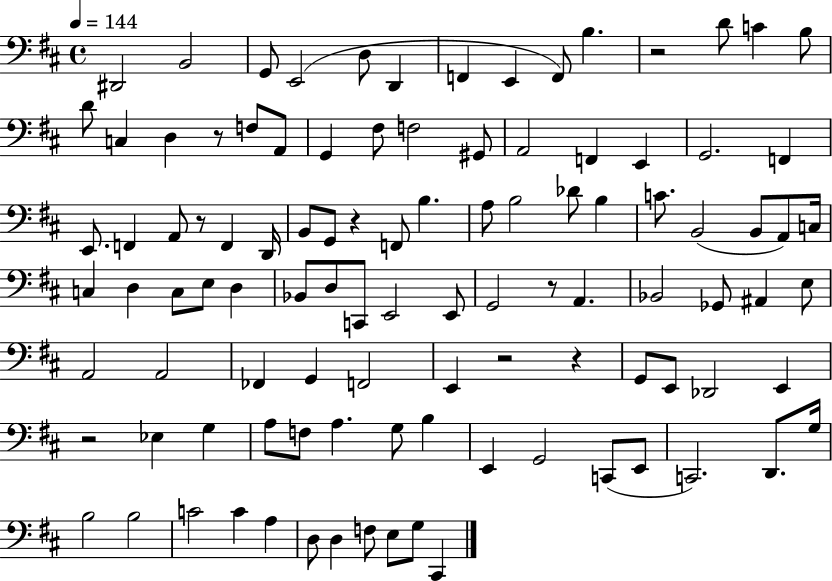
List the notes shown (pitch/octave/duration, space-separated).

D#2/h B2/h G2/e E2/h D3/e D2/q F2/q E2/q F2/e B3/q. R/h D4/e C4/q B3/e D4/e C3/q D3/q R/e F3/e A2/e G2/q F#3/e F3/h G#2/e A2/h F2/q E2/q G2/h. F2/q E2/e. F2/q A2/e R/e F2/q D2/s B2/e G2/e R/q F2/e B3/q. A3/e B3/h Db4/e B3/q C4/e. B2/h B2/e A2/e C3/s C3/q D3/q C3/e E3/e D3/q Bb2/e D3/e C2/e E2/h E2/e G2/h R/e A2/q. Bb2/h Gb2/e A#2/q E3/e A2/h A2/h Fb2/q G2/q F2/h E2/q R/h R/q G2/e E2/e Db2/h E2/q R/h Eb3/q G3/q A3/e F3/e A3/q. G3/e B3/q E2/q G2/h C2/e E2/e C2/h. D2/e. G3/s B3/h B3/h C4/h C4/q A3/q D3/e D3/q F3/e E3/e G3/e C#2/q